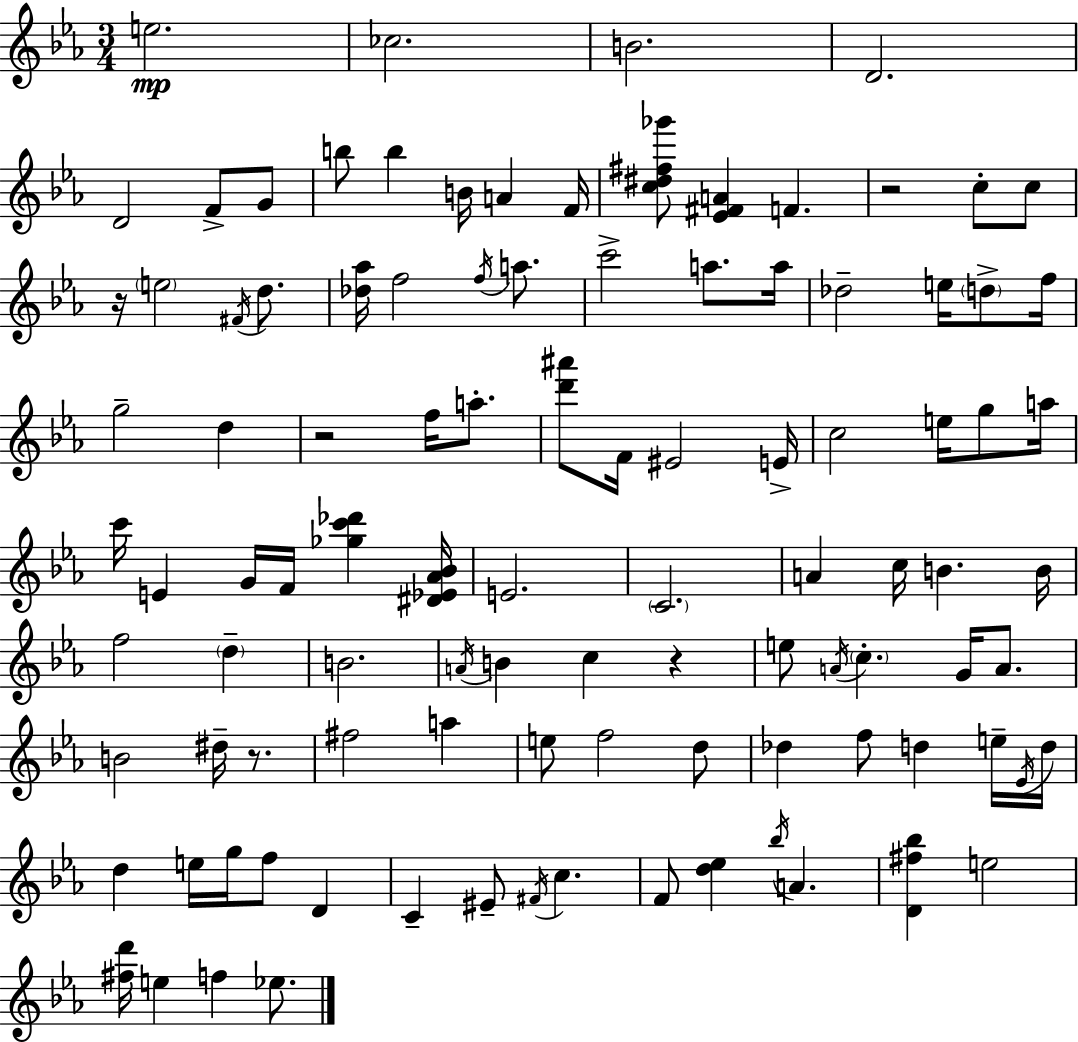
{
  \clef treble
  \numericTimeSignature
  \time 3/4
  \key ees \major
  e''2.\mp | ces''2. | b'2. | d'2. | \break d'2 f'8-> g'8 | b''8 b''4 b'16 a'4 f'16 | <c'' dis'' fis'' ges'''>8 <ees' fis' a'>4 f'4. | r2 c''8-. c''8 | \break r16 \parenthesize e''2 \acciaccatura { fis'16 } d''8. | <des'' aes''>16 f''2 \acciaccatura { f''16 } a''8. | c'''2-> a''8. a''16 | des''2-- e''16 \parenthesize d''8-> f''16 | \break g''2-- d''4 | r2 f''16 a''8.-. | <d''' ais'''>8 f'16 eis'2 e'16-> | c''2 e''16 g''8 a''16 | \break c'''16 e'4 g'16 f'16 <ges'' c''' des'''>4 <dis' ees' aes' bes'>16 | e'2. | \parenthesize c'2. | a'4 c''16 b'4. b'16 | \break f''2 \parenthesize d''4-- | b'2. | \acciaccatura { a'16 } b'4 c''4 r4 | e''8 \acciaccatura { a'16 } \parenthesize c''4.-. g'16 a'8. | \break b'2 dis''16-- r8. | fis''2 a''4 | e''8 f''2 d''8 | des''4 f''8 d''4 e''16-- \acciaccatura { ees'16 } d''16 | \break d''4 e''16 g''16 f''8 d'4 | c'4-- eis'8-- \acciaccatura { fis'16 } c''4. | f'8 <d'' ees''>4 \acciaccatura { bes''16 } a'4. | <d' fis'' bes''>4 e''2 | \break <fis'' d'''>16 e''4 f''4 ees''8. | \bar "|."
}